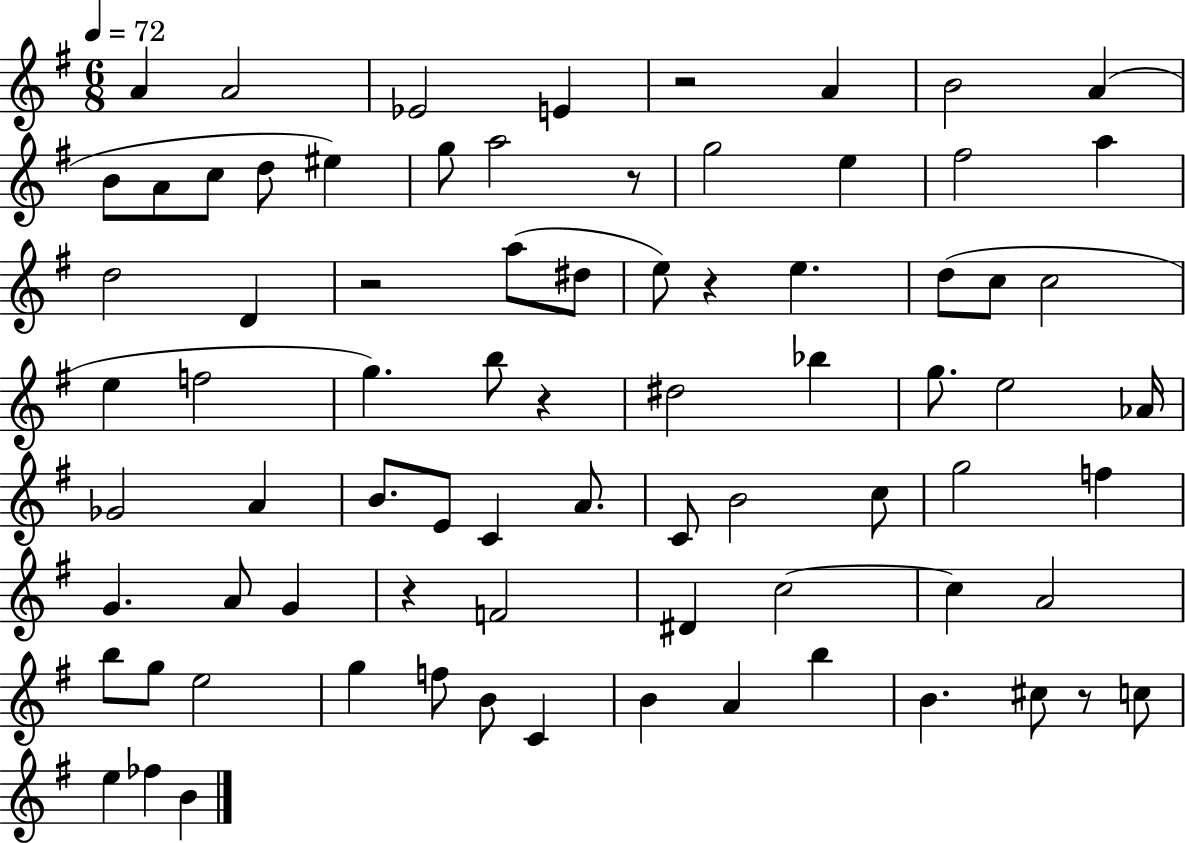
A4/q A4/h Eb4/h E4/q R/h A4/q B4/h A4/q B4/e A4/e C5/e D5/e E#5/q G5/e A5/h R/e G5/h E5/q F#5/h A5/q D5/h D4/q R/h A5/e D#5/e E5/e R/q E5/q. D5/e C5/e C5/h E5/q F5/h G5/q. B5/e R/q D#5/h Bb5/q G5/e. E5/h Ab4/s Gb4/h A4/q B4/e. E4/e C4/q A4/e. C4/e B4/h C5/e G5/h F5/q G4/q. A4/e G4/q R/q F4/h D#4/q C5/h C5/q A4/h B5/e G5/e E5/h G5/q F5/e B4/e C4/q B4/q A4/q B5/q B4/q. C#5/e R/e C5/e E5/q Fb5/q B4/q